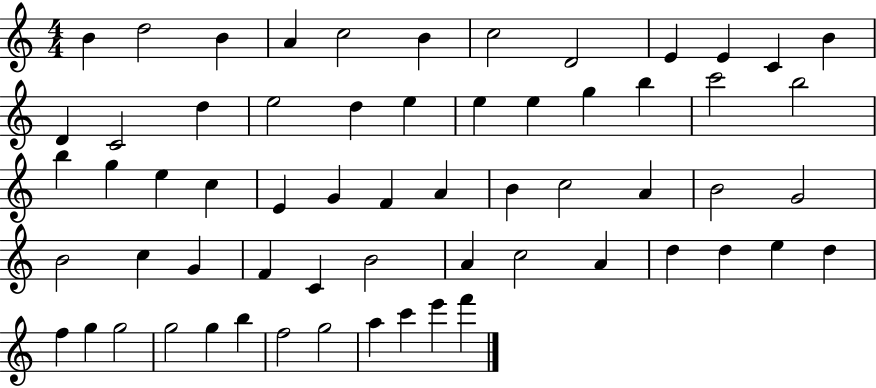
X:1
T:
M:4/4
L:1/8
K:C
B2 d4 B2 | A2 c4 B2 | c4 D4 | E2 E2 C2 B2 |
D2 C4 d2 | e4 d2 e2 | e2 e2 g2 b2 | c'4 b4 |
b2 g2 e2 c2 | E2 G2 F2 A2 | B2 c4 A2 | B4 G4 |
B4 c2 G2 | F2 C2 B4 | A2 c4 A2 | d2 d2 e2 d2 |
f2 g2 g4 | g4 g2 b2 | f4 g4 | a2 c'2 e'2 f'2 |]